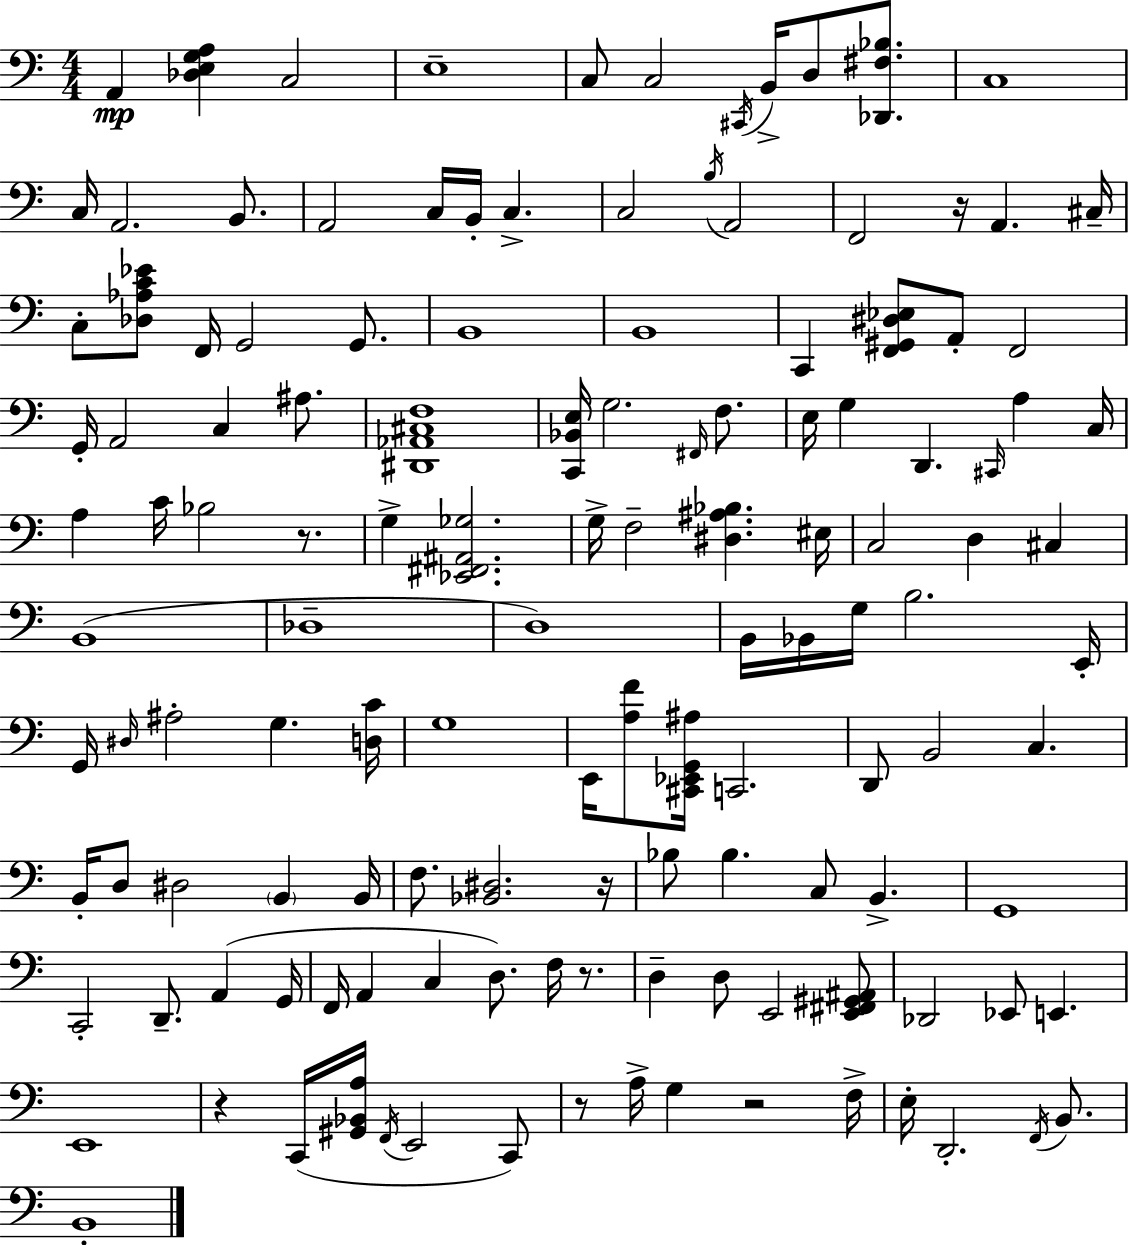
A2/q [Db3,E3,G3,A3]/q C3/h E3/w C3/e C3/h {C#2/s} B2/s D3/e [Db2,F#3,Bb3]/e. C3/w C3/s A2/h. B2/e. A2/h C3/s B2/s C3/q. C3/h {B3/s} A2/h F2/h R/s A2/q. C#3/s C3/e [Db3,Ab3,C4,Eb4]/e F2/s G2/h G2/e. B2/w B2/w C2/q [F2,G#2,D#3,Eb3]/e A2/e F2/h G2/s A2/h C3/q A#3/e. [D#2,Ab2,C#3,F3]/w [C2,Bb2,E3]/s G3/h. {F#2/s} F3/e. E3/s G3/q D2/q. {C#2/s} A3/q C3/s A3/q C4/s Bb3/h R/e. G3/q [Eb2,F#2,A#2,Gb3]/h. G3/s F3/h [D#3,A#3,Bb3]/q. E#3/s C3/h D3/q C#3/q B2/w Db3/w D3/w B2/s Bb2/s G3/s B3/h. E2/s G2/s {D#3/s} A#3/h G3/q. [D3,C4]/s G3/w E2/s [A3,F4]/e [C#2,Eb2,G2,A#3]/s C2/h. D2/e B2/h C3/q. B2/s D3/e D#3/h B2/q B2/s F3/e. [Bb2,D#3]/h. R/s Bb3/e Bb3/q. C3/e B2/q. G2/w C2/h D2/e. A2/q G2/s F2/s A2/q C3/q D3/e. F3/s R/e. D3/q D3/e E2/h [E2,F#2,G#2,A#2]/e Db2/h Eb2/e E2/q. E2/w R/q C2/s [G#2,Bb2,A3]/s {F2/s} E2/h C2/e R/e A3/s G3/q R/h F3/s E3/s D2/h. {F2/s} B2/e. B2/w